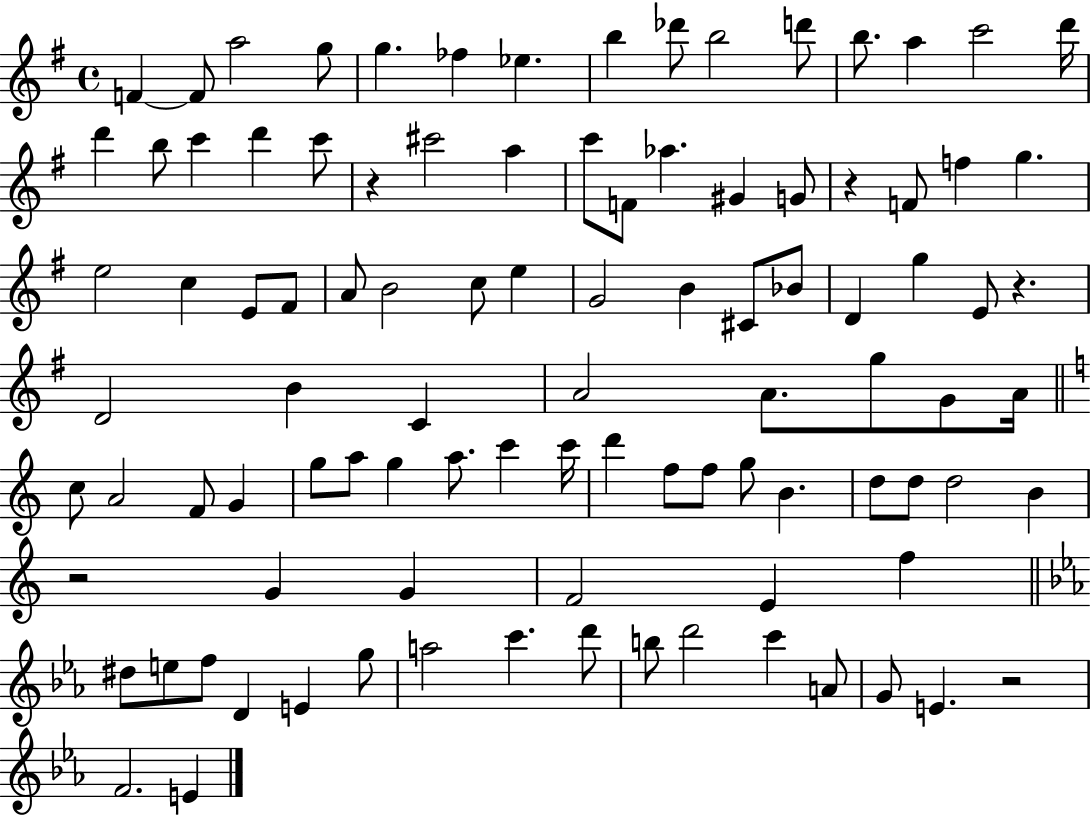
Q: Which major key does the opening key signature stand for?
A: G major